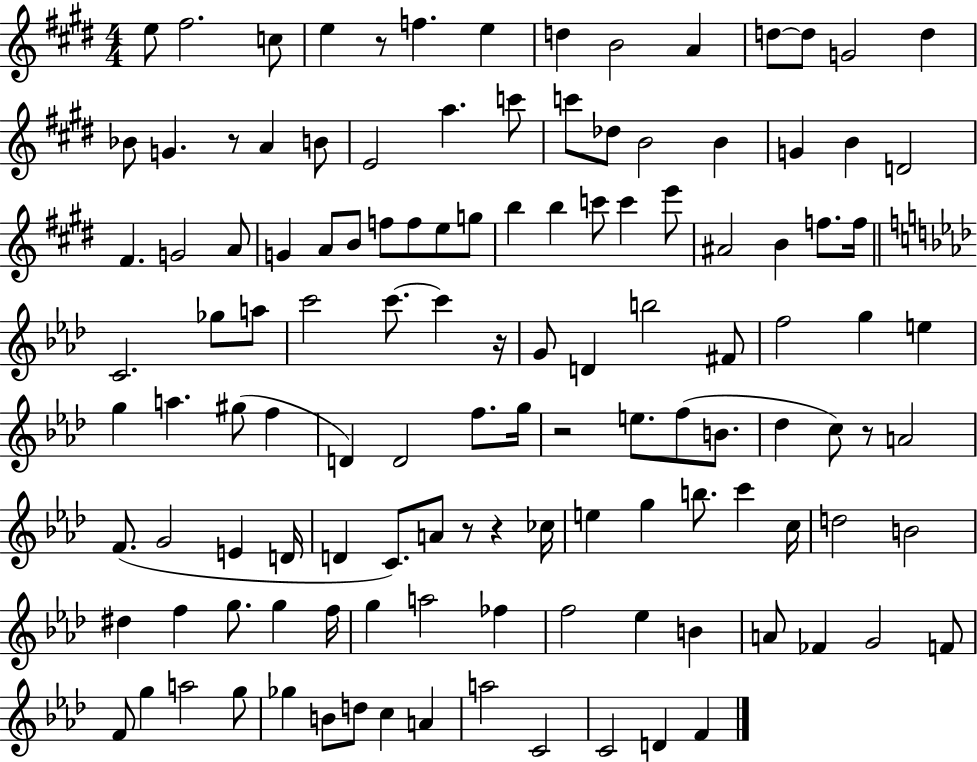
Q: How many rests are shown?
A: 7